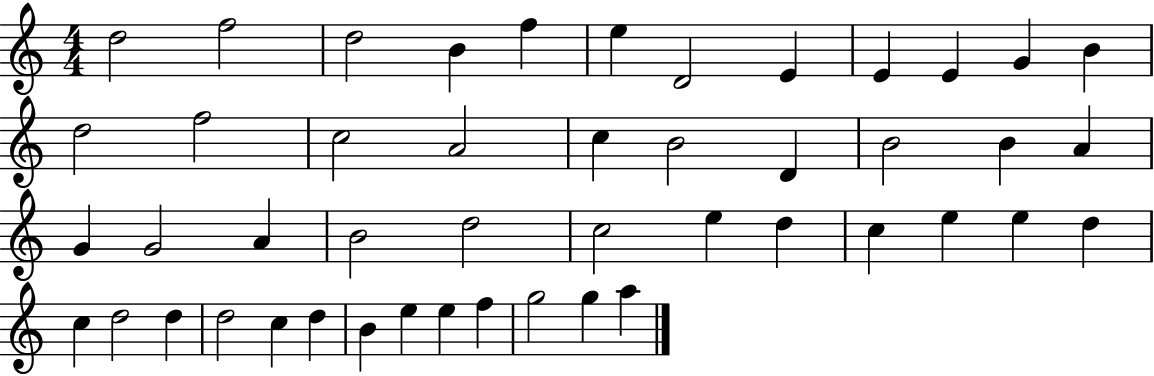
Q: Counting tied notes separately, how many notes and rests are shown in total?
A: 47